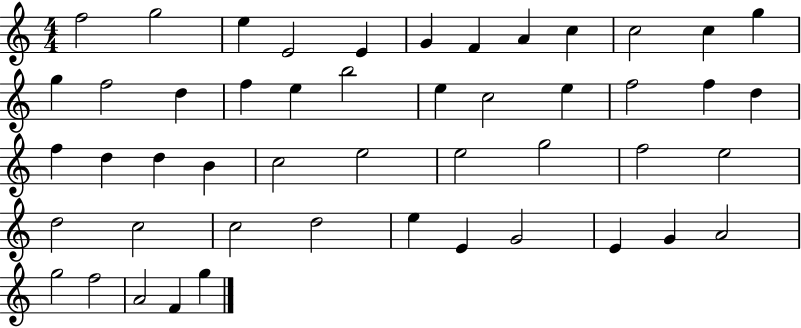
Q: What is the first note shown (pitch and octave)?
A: F5